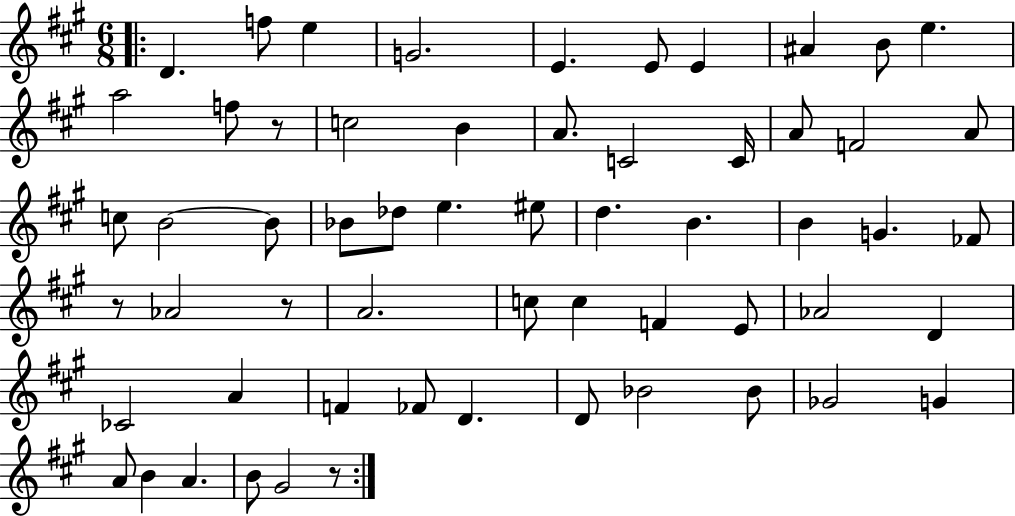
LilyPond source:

{
  \clef treble
  \numericTimeSignature
  \time 6/8
  \key a \major
  \repeat volta 2 { \bar ".|:" d'4. f''8 e''4 | g'2. | e'4. e'8 e'4 | ais'4 b'8 e''4. | \break a''2 f''8 r8 | c''2 b'4 | a'8. c'2 c'16 | a'8 f'2 a'8 | \break c''8 b'2~ b'8 | bes'8 des''8 e''4. eis''8 | d''4. b'4. | b'4 g'4. fes'8 | \break r8 aes'2 r8 | a'2. | c''8 c''4 f'4 e'8 | aes'2 d'4 | \break ces'2 a'4 | f'4 fes'8 d'4. | d'8 bes'2 bes'8 | ges'2 g'4 | \break a'8 b'4 a'4. | b'8 gis'2 r8 | }
}